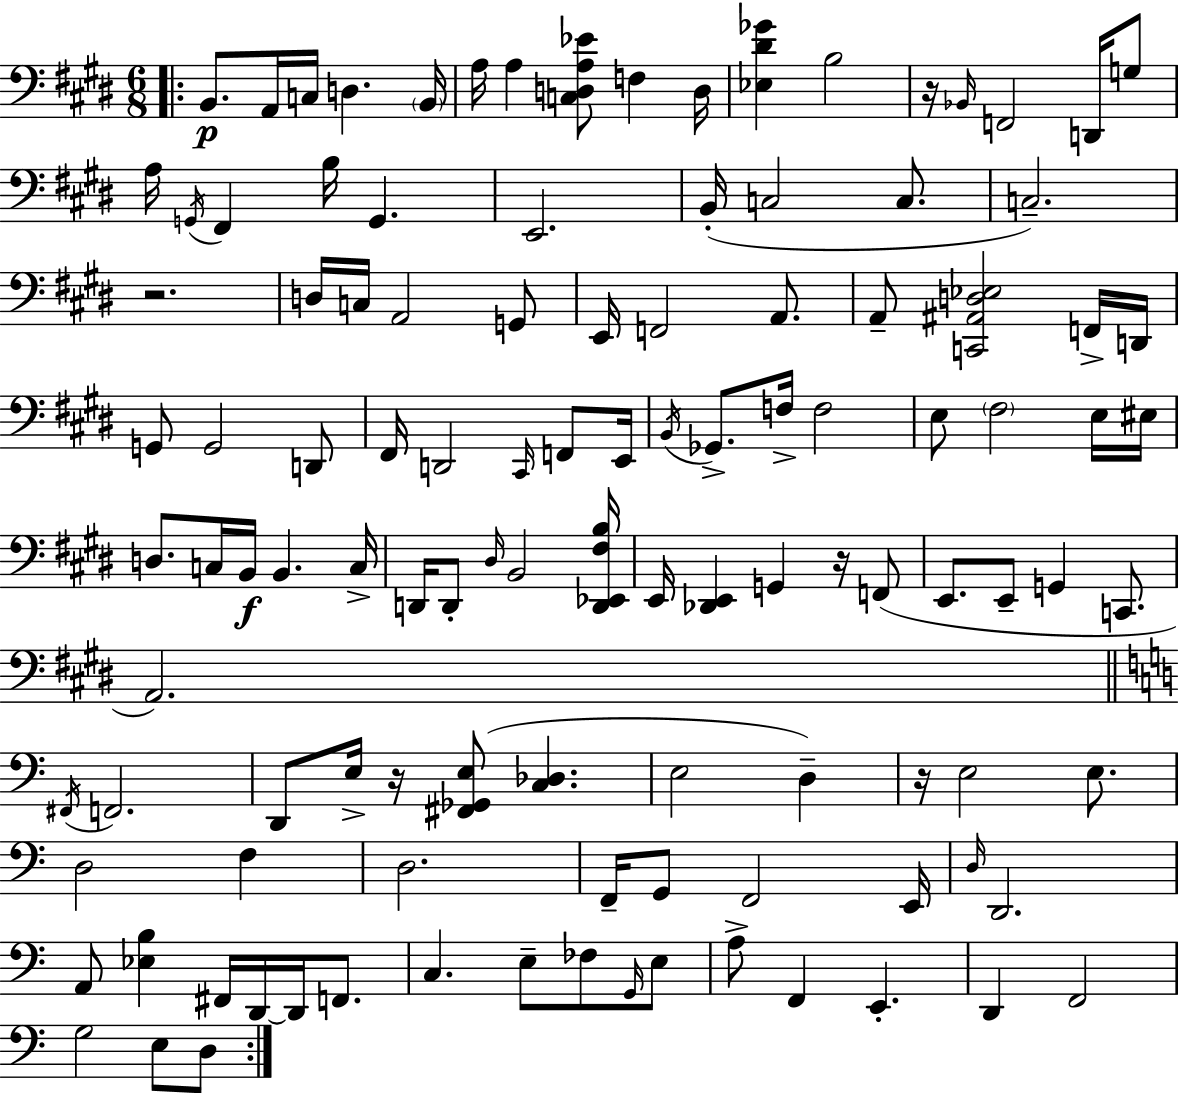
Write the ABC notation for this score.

X:1
T:
M:6/8
L:1/8
K:E clef=bass
|: !p!B,,3/2 A,,/2 =C,/2 =D,3 B,,/2 | A,/2 A,2 [=C,=D,A,_E] =F,2 =D,/2 | [_E,D_G]2 B,4 | z/2 {_B,,/2} =F,,4 =D,,/2 =G, |
A,/2 {/=G,,/2} F,,2 B,/2 =G,,3 | E,,6 | (.B,,/2 =C,4 =C,3/2 | !tenuto!=C,6) |
z6 | =D,/2 =C,/2 A,,4 =G,, | E,,/2 =F,,4 A,,3/2 | !tenuto!A,, [=C,,^A,,=D,_E,]4 !accent!=F,,/2 =D,,/2 |
=G,, =G,,4 =D,, | F,,/2 =D,,4 {C,,/2} =F,, E,,/2 | {/B,,/2} !accent!_G,,3/2 !accent!=F,/2 =F,4 | E, F,4 E,/2 ^E,/2 |
=D,3/2 =C,/2 !f!B,,/2 B,,3 !accent!=C,/2 | =D,,/2 .=D,, {^D,/2} B,,4 [=D,,_E,,F,B,]/2 | E,,/2 [_D,,E,,]2 =G,,2 z/2 (=F,, | E,,3/2 !tenuto!E,, =G,,2 =C,,3/2 |
A,,6) ||
K:Am clef=bass
{/^F,,/2} =F,,6 | D,, !accent!E,/2 z/2 ([^F,,_G,,E,] [C,_D,]3 | E,4 !tenuto!D,2) | z/2 E,4 E,3/2 |
D,4 F,2 | D,6 | !tenuto!F,,/2 G,, F,,4 E,,/2 | {D,/2} D,,6 |
A,, [_E,B,]2 ^F,,/2 D,,/2- D,,/2 =F,,3/2 | C,3 !tenuto!E, _F, {G,,/2} E, | !accent!A, F,,2 .E,,3 | D,,2 F,,4 |
G,4 E, D, :|